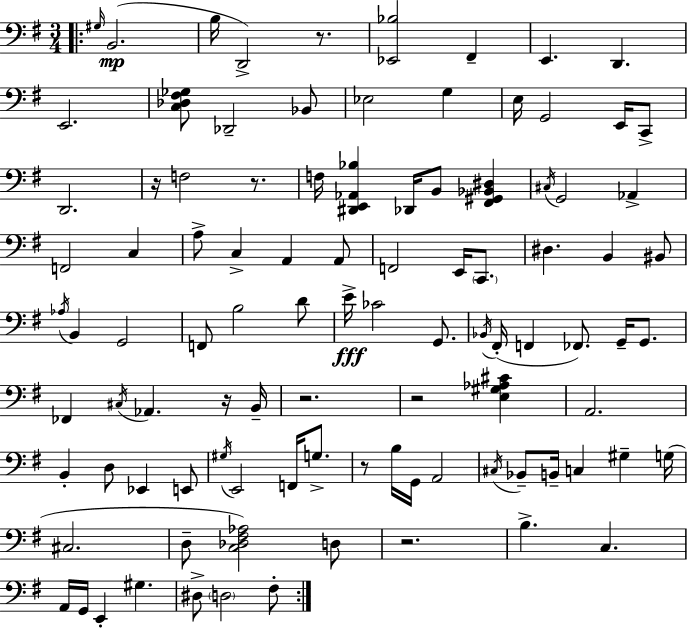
{G#3/s} B2/h. B3/s D2/h R/e. [Eb2,Bb3]/h F#2/q E2/q. D2/q. E2/h. [C3,Db3,F#3,Gb3]/e Db2/h Bb2/e Eb3/h G3/q E3/s G2/h E2/s C2/e D2/h. R/s F3/h R/e. F3/s [D#2,E2,Ab2,Bb3]/q Db2/s B2/e [F#2,G#2,Bb2,D#3]/q {C#3/s} G2/h Ab2/q F2/h C3/q A3/e C3/q A2/q A2/e F2/h E2/s C2/e. D#3/q. B2/q B#2/e {Ab3/s} B2/q G2/h F2/e B3/h D4/e E4/s Cb4/h G2/e. {Bb2/s} F#2/s F2/q Fb2/e. G2/s G2/e. Fb2/q {C#3/s} Ab2/q. R/s B2/s R/h. R/h [E3,G#3,Ab3,C#4]/q A2/h. B2/q D3/e Eb2/q E2/e {G#3/s} E2/h F2/s G3/e. R/e B3/s G2/s A2/h {C#3/s} Bb2/e B2/s C3/q G#3/q G3/s C#3/h. D3/e [C3,Db3,F#3,Ab3]/h D3/e R/h. B3/q. C3/q. A2/s G2/s E2/q G#3/q. D#3/e D3/h F#3/e